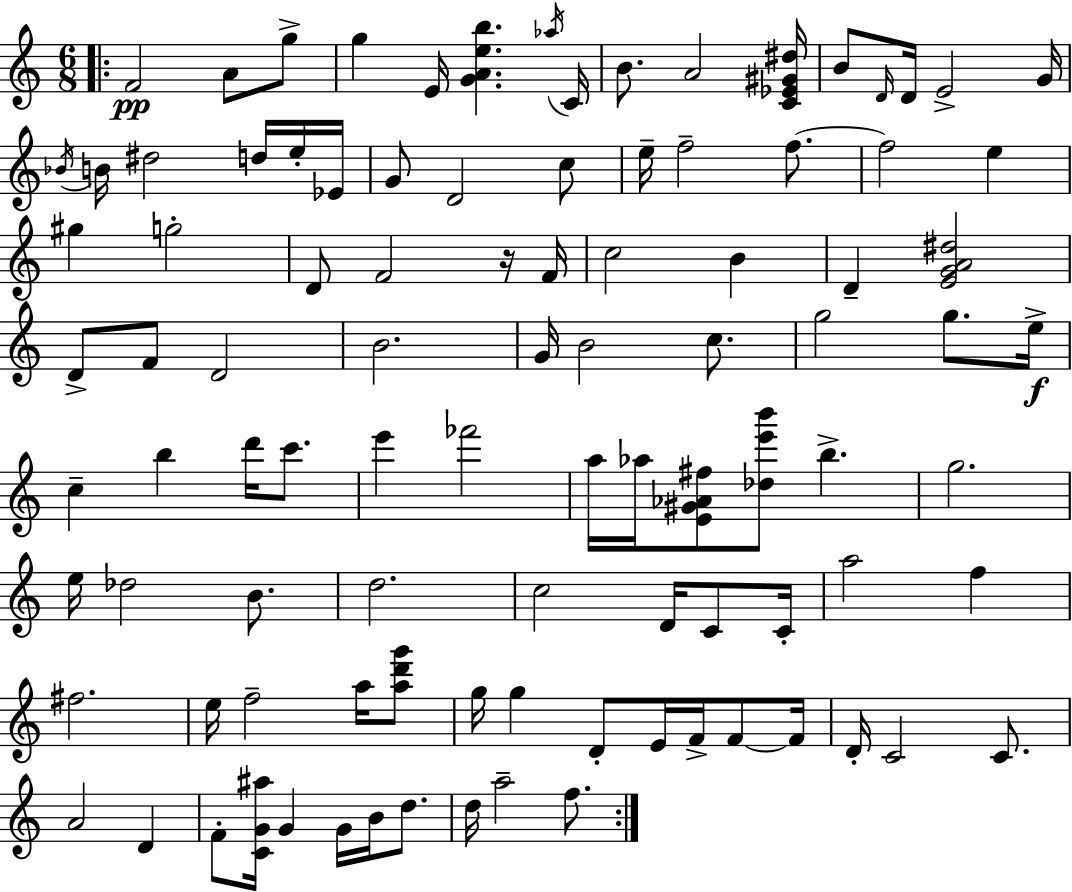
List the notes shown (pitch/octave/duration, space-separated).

F4/h A4/e G5/e G5/q E4/s [G4,A4,E5,B5]/q. {Ab5/s} C4/s B4/e. A4/h [C4,Eb4,G#4,D#5]/s B4/e {D4/s} D4/s E4/h G4/s {Bb4/s} B4/s D#5/h D5/s E5/s Eb4/s G4/e D4/h C5/e E5/s F5/h F5/e. F5/h E5/q G#5/q G5/h D4/e F4/h R/s F4/s C5/h B4/q D4/q [E4,G4,A4,D#5]/h D4/e F4/e D4/h B4/h. G4/s B4/h C5/e. G5/h G5/e. E5/s C5/q B5/q D6/s C6/e. E6/q Fb6/h A5/s Ab5/s [E4,G#4,Ab4,F#5]/e [Db5,E6,B6]/e B5/q. G5/h. E5/s Db5/h B4/e. D5/h. C5/h D4/s C4/e C4/s A5/h F5/q F#5/h. E5/s F5/h A5/s [A5,D6,G6]/e G5/s G5/q D4/e E4/s F4/s F4/e F4/s D4/s C4/h C4/e. A4/h D4/q F4/e [C4,G4,A#5]/s G4/q G4/s B4/s D5/e. D5/s A5/h F5/e.